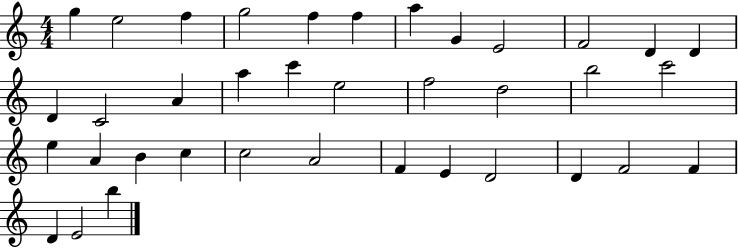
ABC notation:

X:1
T:
M:4/4
L:1/8
K:C
g2 e4 f2 | g4 f2 f2 | a2 G2 E4 | F4 D2 D2 |
D2 C4 A2 | a2 c'2 e4 | f4 d4 | b4 c'4 |
e2 A2 B2 c2 | c4 A4 | F2 E2 D4 | D2 F4 F2 |
D2 E4 b2 |]